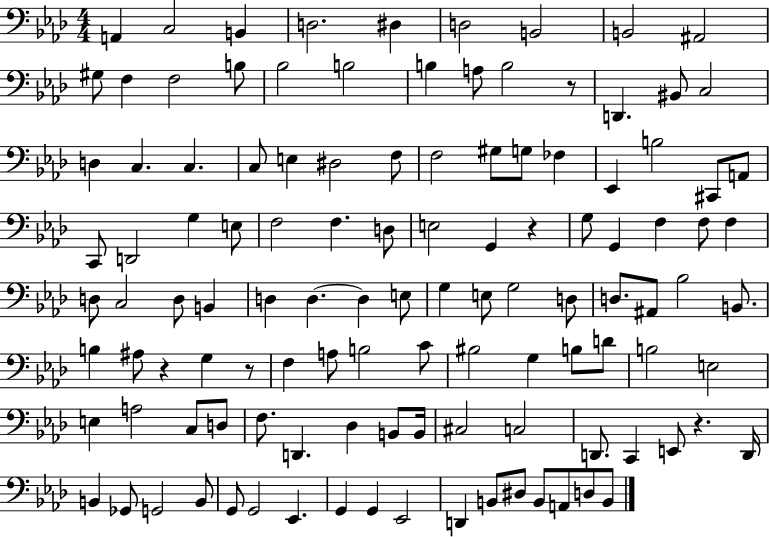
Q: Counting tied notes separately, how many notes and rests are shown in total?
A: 116